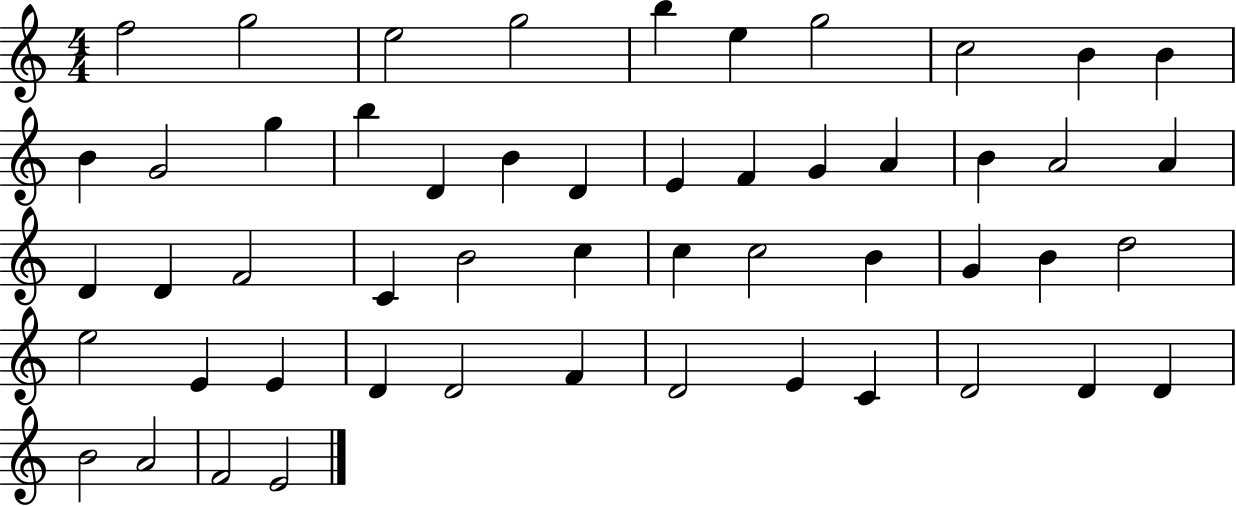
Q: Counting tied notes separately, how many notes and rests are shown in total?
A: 52